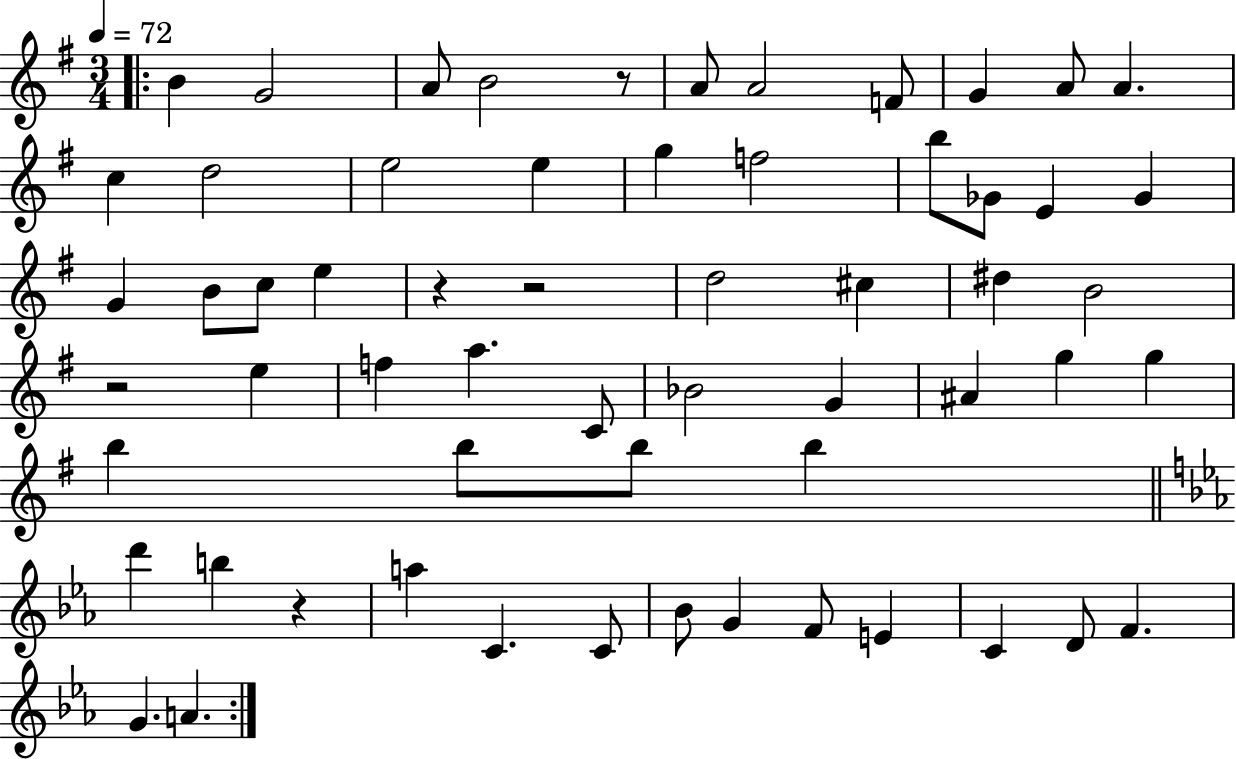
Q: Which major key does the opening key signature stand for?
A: G major